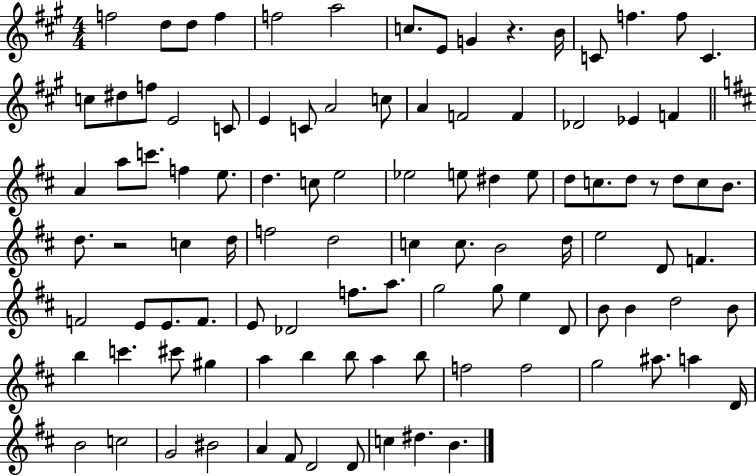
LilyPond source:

{
  \clef treble
  \numericTimeSignature
  \time 4/4
  \key a \major
  f''2 d''8 d''8 f''4 | f''2 a''2 | c''8. e'8 g'4 r4. b'16 | c'8 f''4. f''8 c'4. | \break c''8 dis''8 f''8 e'2 c'8 | e'4 c'8 a'2 c''8 | a'4 f'2 f'4 | des'2 ees'4 f'4 | \break \bar "||" \break \key b \minor a'4 a''8 c'''8. f''4 e''8. | d''4. c''8 e''2 | ees''2 e''8 dis''4 e''8 | d''8 c''8. d''8 r8 d''8 c''8 b'8. | \break d''8. r2 c''4 d''16 | f''2 d''2 | c''4 c''8. b'2 d''16 | e''2 d'8 f'4. | \break f'2 e'8 e'8. f'8. | e'8 des'2 f''8. a''8. | g''2 g''8 e''4 d'8 | b'8 b'4 d''2 b'8 | \break b''4 c'''4. cis'''8 gis''4 | a''4 b''4 b''8 a''4 b''8 | f''2 f''2 | g''2 ais''8. a''4 d'16 | \break b'2 c''2 | g'2 bis'2 | a'4 fis'8 d'2 d'8 | c''4 dis''4. b'4. | \break \bar "|."
}